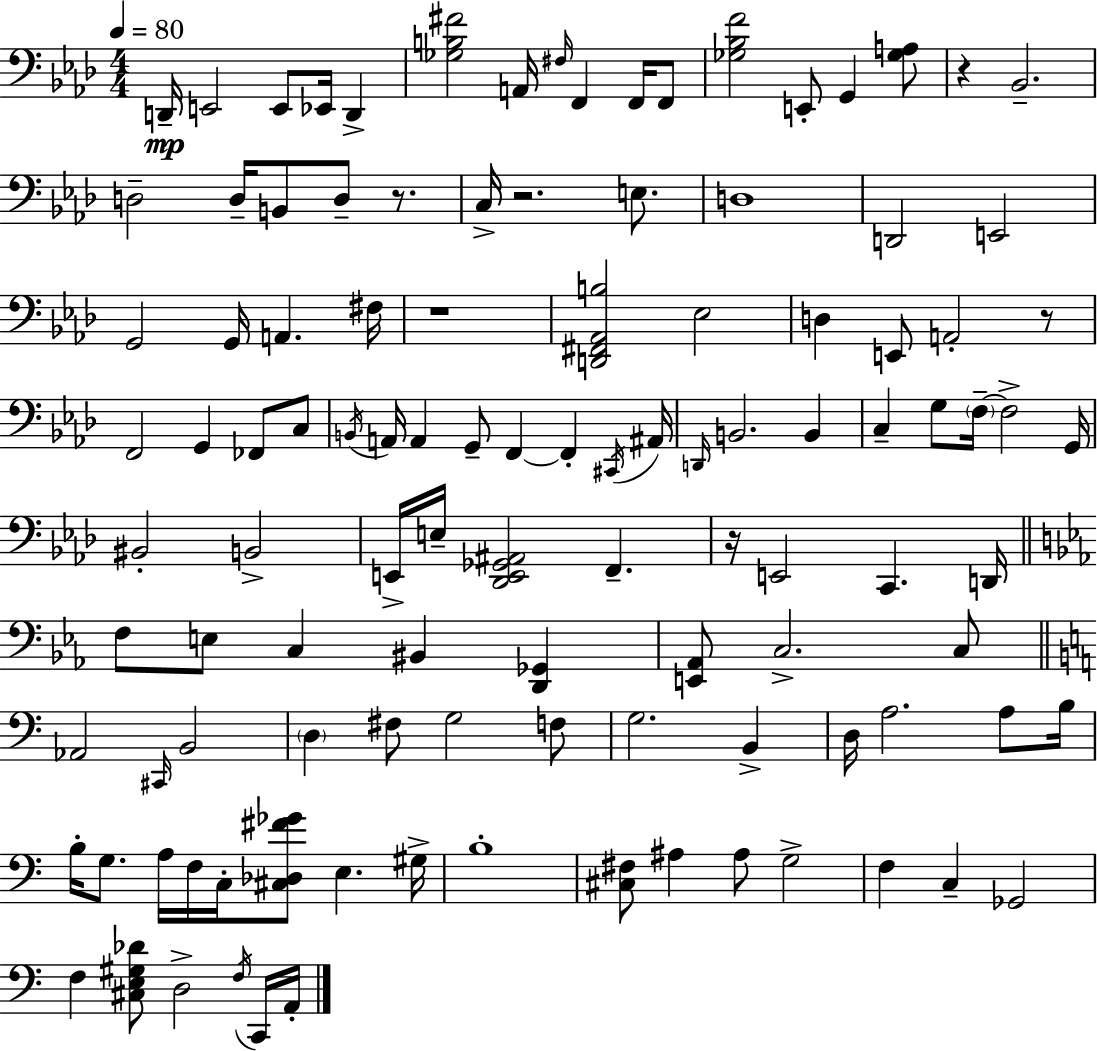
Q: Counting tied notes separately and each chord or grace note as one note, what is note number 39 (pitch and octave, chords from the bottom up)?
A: B2